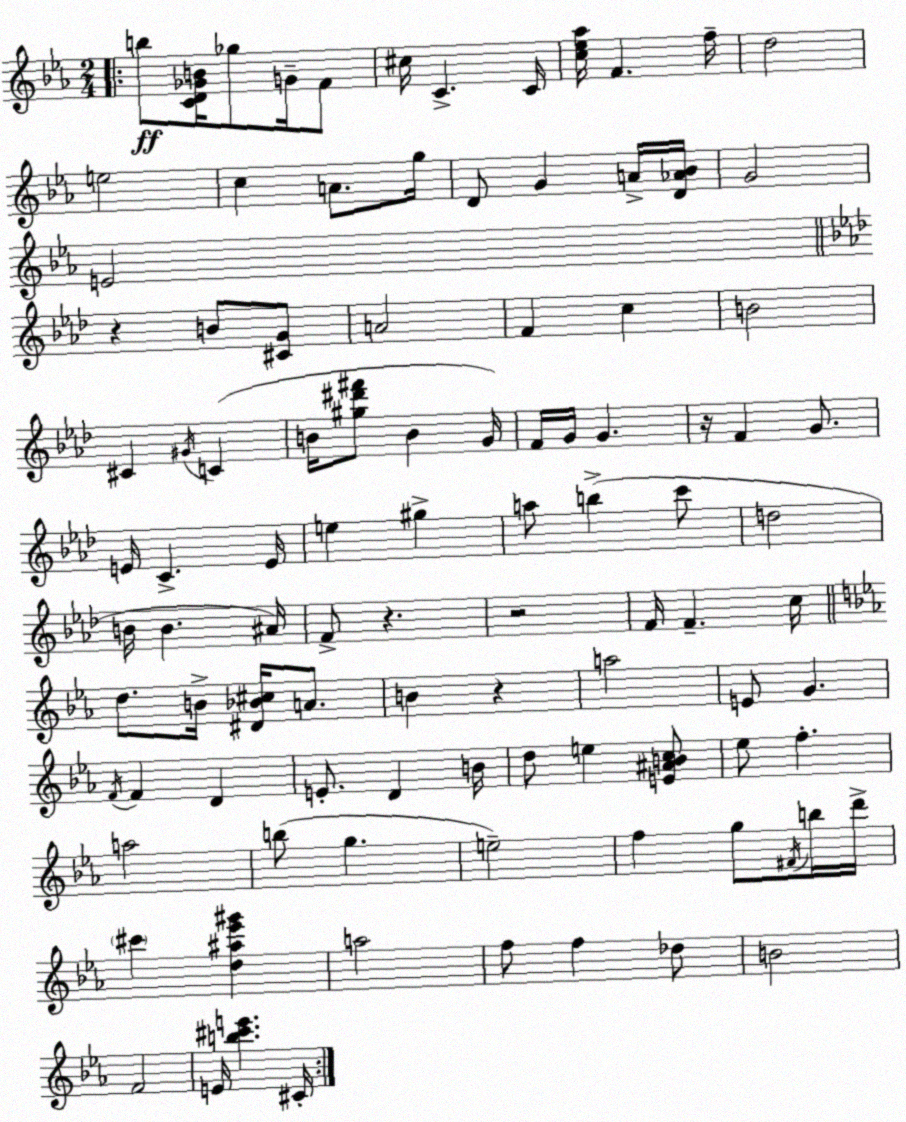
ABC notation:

X:1
T:
M:2/4
L:1/8
K:Eb
|: !ff!=b [CD_G=B]/2 _g !tenuto!=G/2 F | ^c/2 !accent!=C3 =C/2 | [cea]/2 F3 !tenuto!f/2 | d4 |
=e4 | c2 =A3/2 g/2 | D G2 !accent!=A/2 [D_AB]/2 | G4 |
=E4 ||
K:Fm
z2 =B [^CG] | =A4 | F2 c2 | =B4 |
^C2 {/^G/2} (=C2 | =B/2 [^g^d'^f'] =B2 =G/2) | F/2 G/2 G3 | z/2 F2 G3/2 |
=E/2 !accent!C3 =E/2 | =e2 !accent!^g2 | =a (!accent!=b2 c' | =d4 |
=B/2 =B3 ^A/2) | !accent!F z3 | z4 | F/2 !tenuto!F3 c/2 ||
K:Eb
d3/2 !accent!=B/2 [^D_B^c]/2 =A3/2 | =B2 z2 | =a4 | =E G3 |
{/F/2} F2 D2 | .=E3/2 D2 =B/2 | d =e2 [=E^A=Bc] | e .f3 |
=a4 | (=b g3 | !tenuto!=e4) | f2 g {/^F/2} =b/2 !accent!d'/2 |
^c'2 [d^ae'^g']2 | =a4 | f f2 _d | =B4 |
F4 | =E/2 [=b^c'=e']3 .^C/2 :|